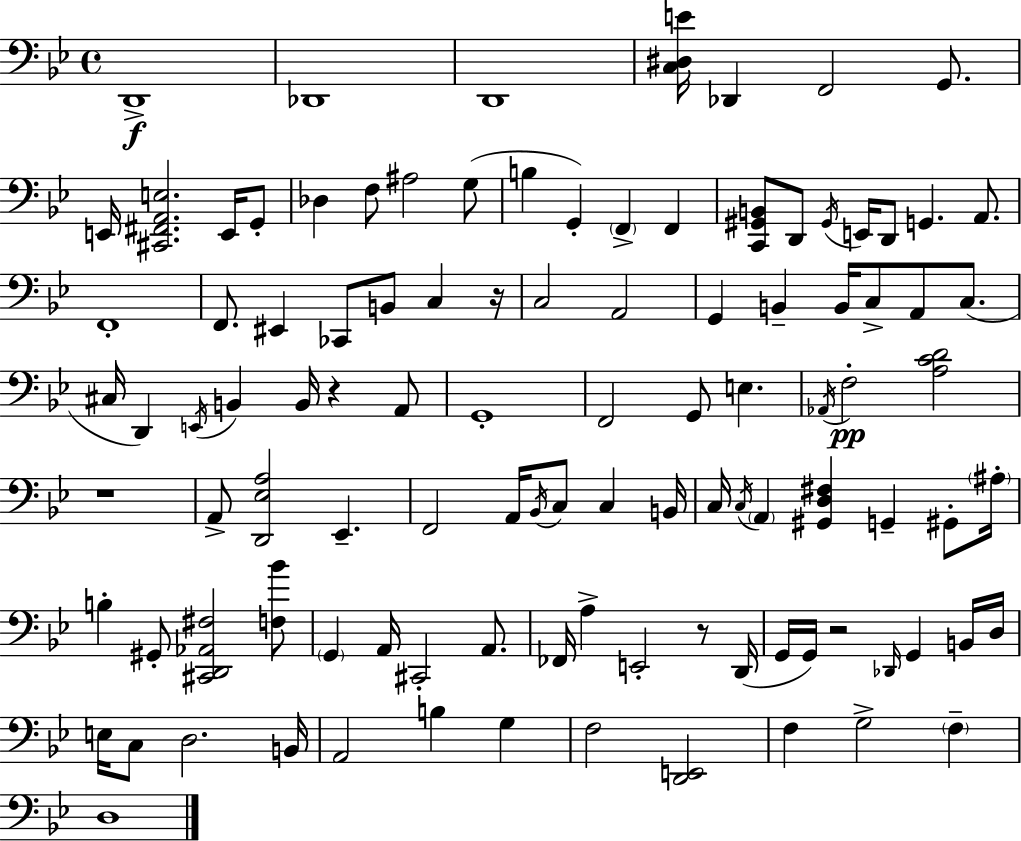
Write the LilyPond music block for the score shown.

{
  \clef bass
  \time 4/4
  \defaultTimeSignature
  \key bes \major
  d,1->\f | des,1 | d,1 | <c dis e'>16 des,4 f,2 g,8. | \break e,16 <cis, fis, a, e>2. e,16 g,8-. | des4 f8 ais2 g8( | b4 g,4-.) \parenthesize f,4-> f,4 | <c, gis, b,>8 d,8 \acciaccatura { gis,16 } e,16 d,8 g,4. a,8. | \break f,1-. | f,8. eis,4 ces,8 b,8 c4 r16 | c2 a,2 | g,4 b,4-- b,16 c8-> a,8 c8.( | \break cis16 d,4) \acciaccatura { e,16 } b,4 b,16 r4 a,8 | g,1-. | f,2 g,8 e4. | \acciaccatura { aes,16 }\pp f2-. <a c' d'>2 | \break r1 | a,8-> <d, ees a>2 ees,4.-- | f,2 a,16 \acciaccatura { bes,16 } c8 c4 b,16 | c16 \acciaccatura { c16 } \parenthesize a,4 <gis, d fis>4 g,4-- gis,8-. \parenthesize ais16-. | \break b4-. gis,8-. <cis, d, aes, fis>2 <f bes'>8 | \parenthesize g,4 a,16 cis,2-. a,8. | fes,16 a4-> e,2-. r8 d,16( | g,16 g,16) r2 \grace { des,16 } g,4 b,16 d16 | \break e16 c8 d2. b,16 | a,2 b4 g4 | f2 <d, e,>2 | f4 g2-> \parenthesize f4-- | \break d1 | \bar "|."
}